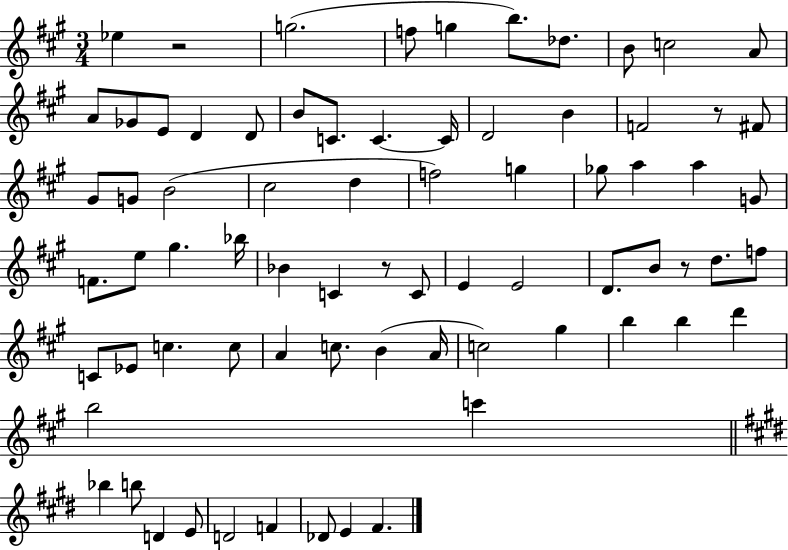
{
  \clef treble
  \numericTimeSignature
  \time 3/4
  \key a \major
  ees''4 r2 | g''2.( | f''8 g''4 b''8.) des''8. | b'8 c''2 a'8 | \break a'8 ges'8 e'8 d'4 d'8 | b'8 c'8. c'4.~ c'16 | d'2 b'4 | f'2 r8 fis'8 | \break gis'8 g'8 b'2( | cis''2 d''4 | f''2) g''4 | ges''8 a''4 a''4 g'8 | \break f'8. e''8 gis''4. bes''16 | bes'4 c'4 r8 c'8 | e'4 e'2 | d'8. b'8 r8 d''8. f''8 | \break c'8 ees'8 c''4. c''8 | a'4 c''8. b'4( a'16 | c''2) gis''4 | b''4 b''4 d'''4 | \break b''2 c'''4 | \bar "||" \break \key e \major bes''4 b''8 d'4 e'8 | d'2 f'4 | des'8 e'4 fis'4. | \bar "|."
}